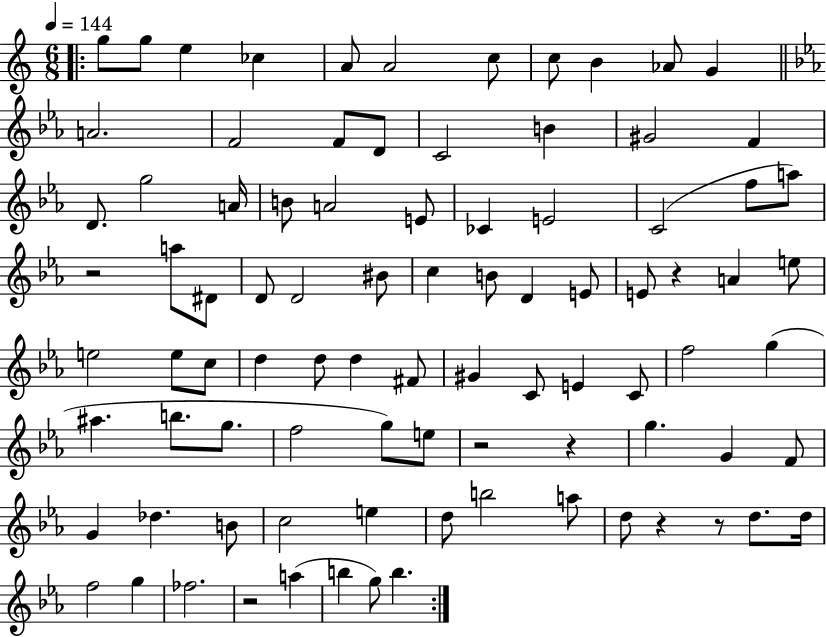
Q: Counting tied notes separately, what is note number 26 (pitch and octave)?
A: Cb4